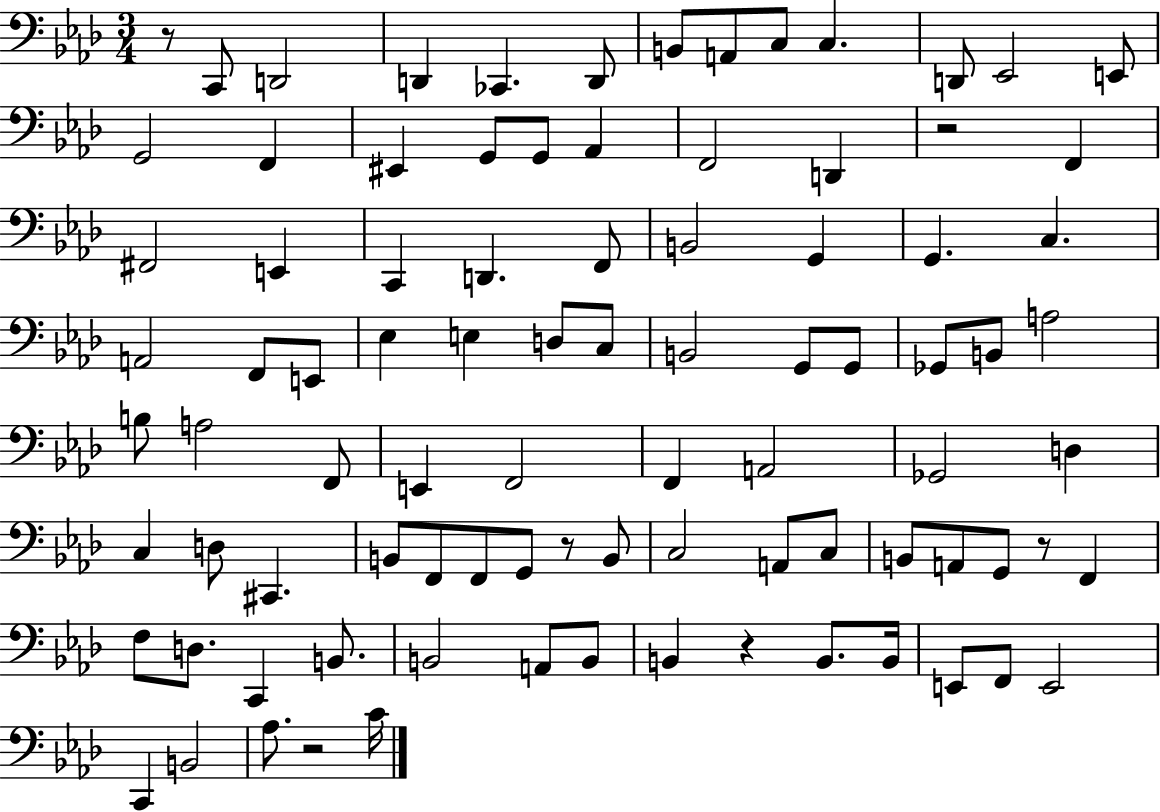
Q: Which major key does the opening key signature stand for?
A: Ab major